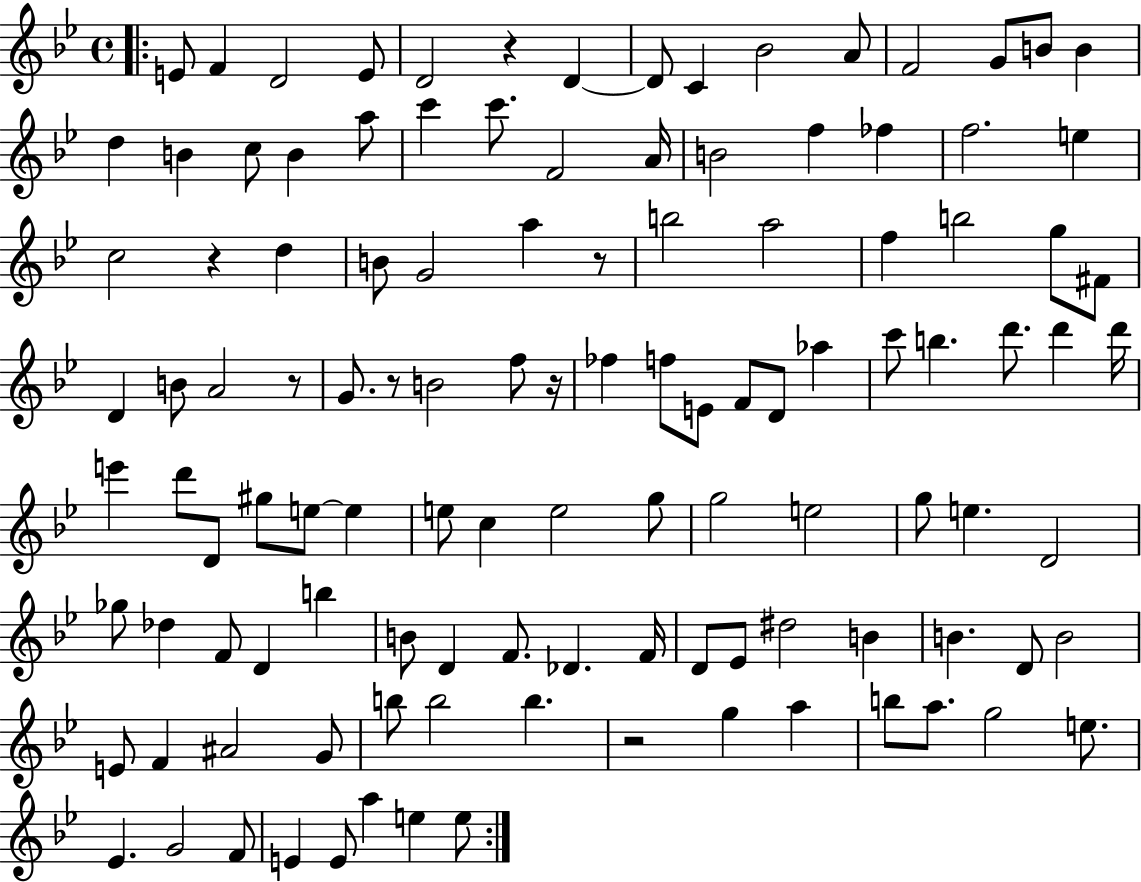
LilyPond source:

{
  \clef treble
  \time 4/4
  \defaultTimeSignature
  \key bes \major
  \repeat volta 2 { \bar ".|:" e'8 f'4 d'2 e'8 | d'2 r4 d'4~ | d'8 c'4 bes'2 a'8 | f'2 g'8 b'8 b'4 | \break d''4 b'4 c''8 b'4 a''8 | c'''4 c'''8. f'2 a'16 | b'2 f''4 fes''4 | f''2. e''4 | \break c''2 r4 d''4 | b'8 g'2 a''4 r8 | b''2 a''2 | f''4 b''2 g''8 fis'8 | \break d'4 b'8 a'2 r8 | g'8. r8 b'2 f''8 r16 | fes''4 f''8 e'8 f'8 d'8 aes''4 | c'''8 b''4. d'''8. d'''4 d'''16 | \break e'''4 d'''8 d'8 gis''8 e''8~ e''4 | e''8 c''4 e''2 g''8 | g''2 e''2 | g''8 e''4. d'2 | \break ges''8 des''4 f'8 d'4 b''4 | b'8 d'4 f'8. des'4. f'16 | d'8 ees'8 dis''2 b'4 | b'4. d'8 b'2 | \break e'8 f'4 ais'2 g'8 | b''8 b''2 b''4. | r2 g''4 a''4 | b''8 a''8. g''2 e''8. | \break ees'4. g'2 f'8 | e'4 e'8 a''4 e''4 e''8 | }
}